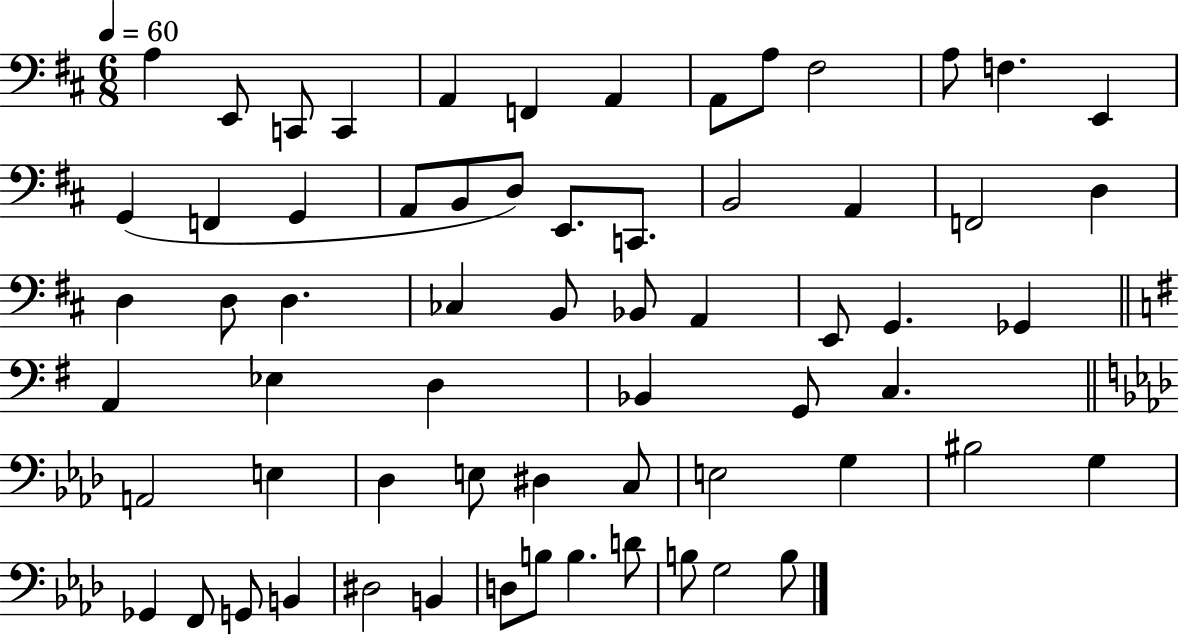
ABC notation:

X:1
T:
M:6/8
L:1/8
Q:1/4=60
K:D clef=bass
A,2 E,, =C,, =C,,2 | A,,2 =F,,2 A,,2 | A,, A, F,4 | A, =F,3 E,,2 |
(G,,2 =F,,2 G,,2 | A,, B,, D,) E,,3/2 =C,,3/2 | B,,4 A,,2 | =F,,4 D,2 |
D,2 D, D,3 | _C,2 B,, _B,, A,,2 | E,, G,,3 _G,,2 ||
K:G clef=bass
A,,2 _E,2 D,2 | _B,,2 G,, C,3 ||
K:Ab clef=bass
=A,,4 =E,2 | D,2 =E, ^D,2 C, | =E,4 G,2 | ^B,4 G,2 |
_G,,2 F,, =G,, =B,,2 | ^D,4 =B,,2 | =D, =B, =B,3 =D | =B, G,4 =B, |]